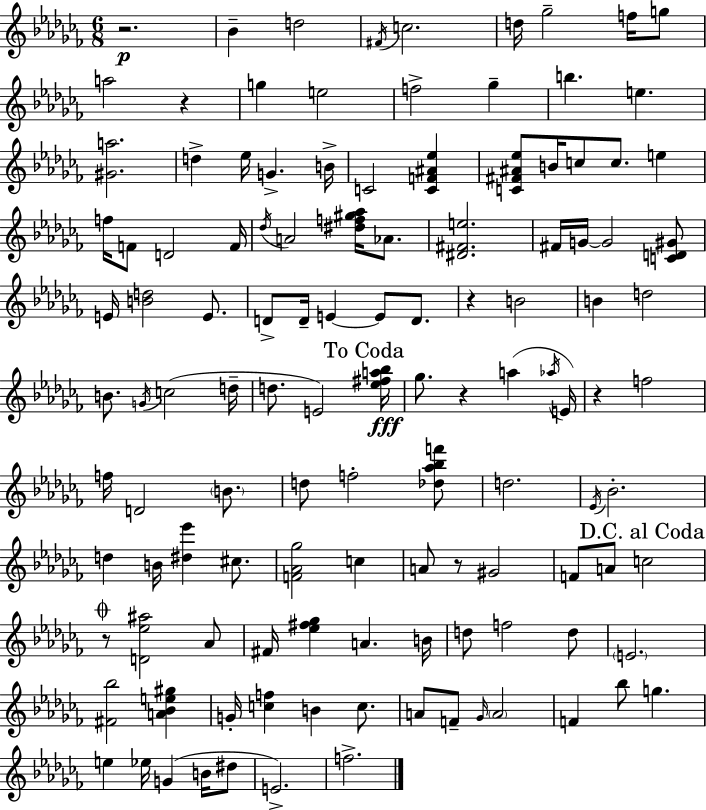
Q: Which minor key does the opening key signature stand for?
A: Ab minor